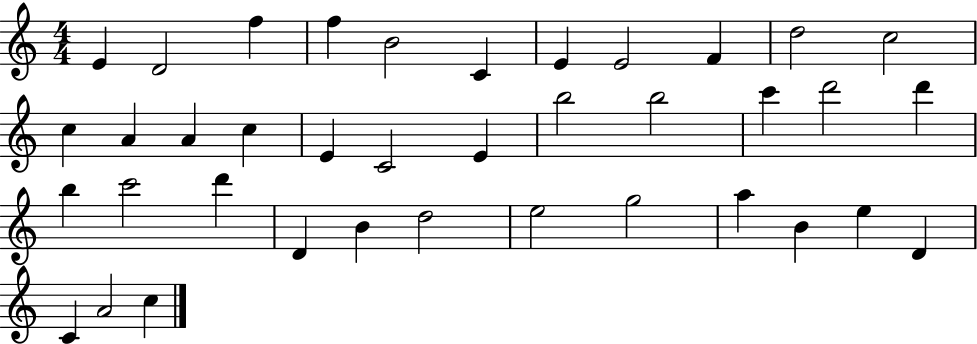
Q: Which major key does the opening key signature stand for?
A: C major